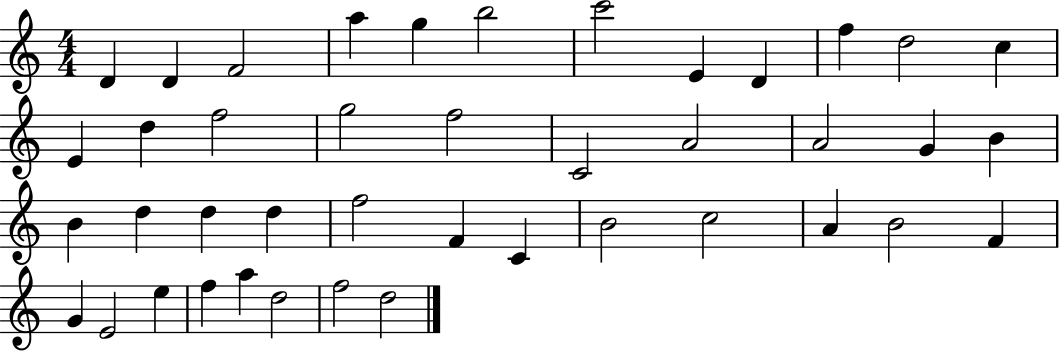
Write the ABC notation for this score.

X:1
T:
M:4/4
L:1/8
K:C
D2 D2 F4 | a2 g2 b4 | c'4 E2 D2 | f2 d4 c2 |
E2 d2 f4 | g4 f4 | C4 A4 | A4 G2 B2 |
B2 d2 d2 d2 | f4 F2 C2 | B4 c4 | A2 B4 F2 |
G2 E4 e2 | f2 a2 d4 | f4 d4 |]